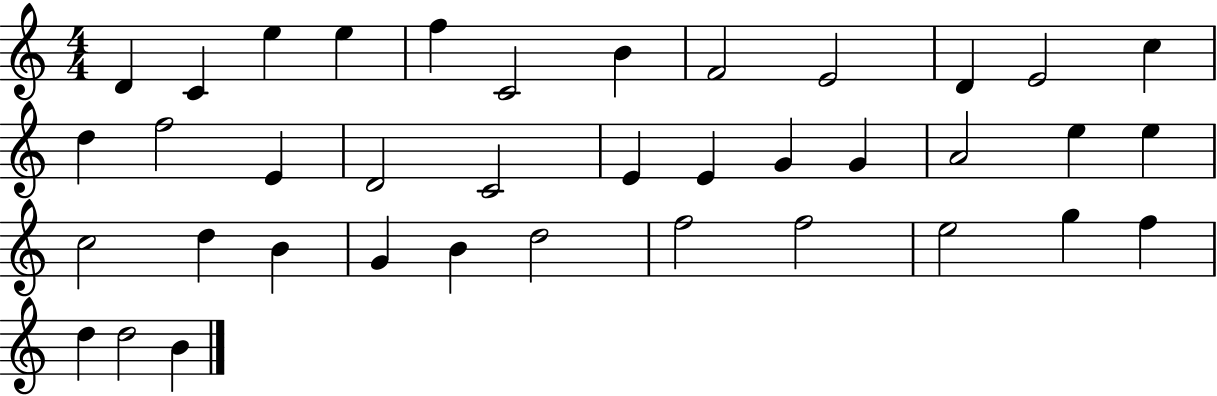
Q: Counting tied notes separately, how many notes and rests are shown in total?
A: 38